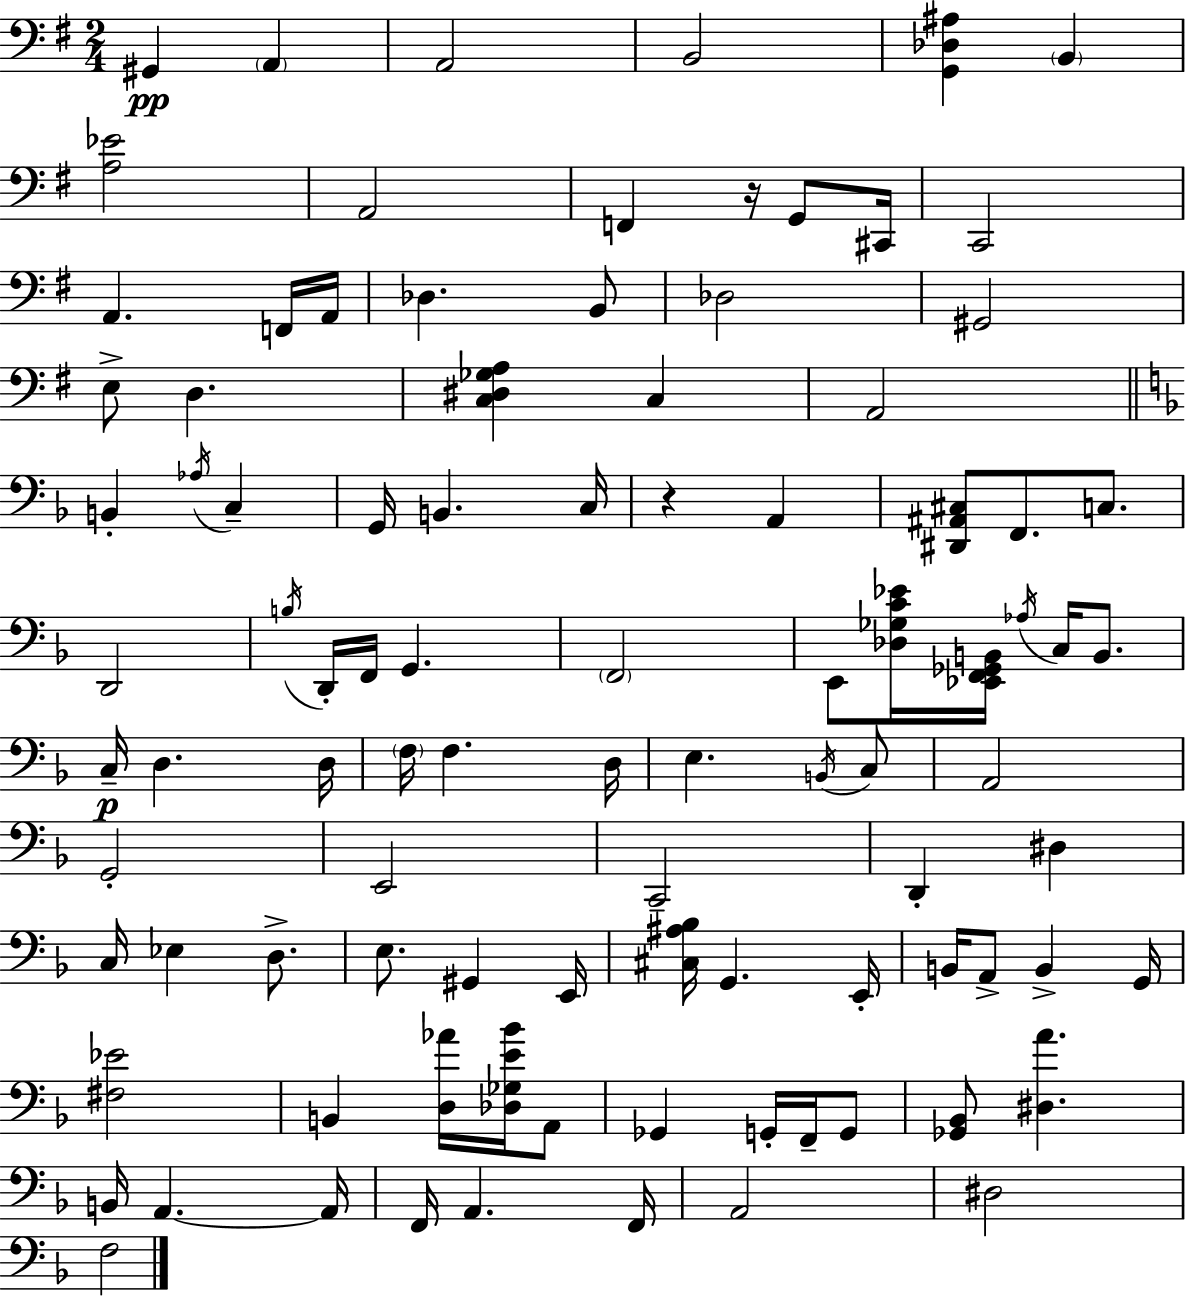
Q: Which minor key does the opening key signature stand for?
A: E minor